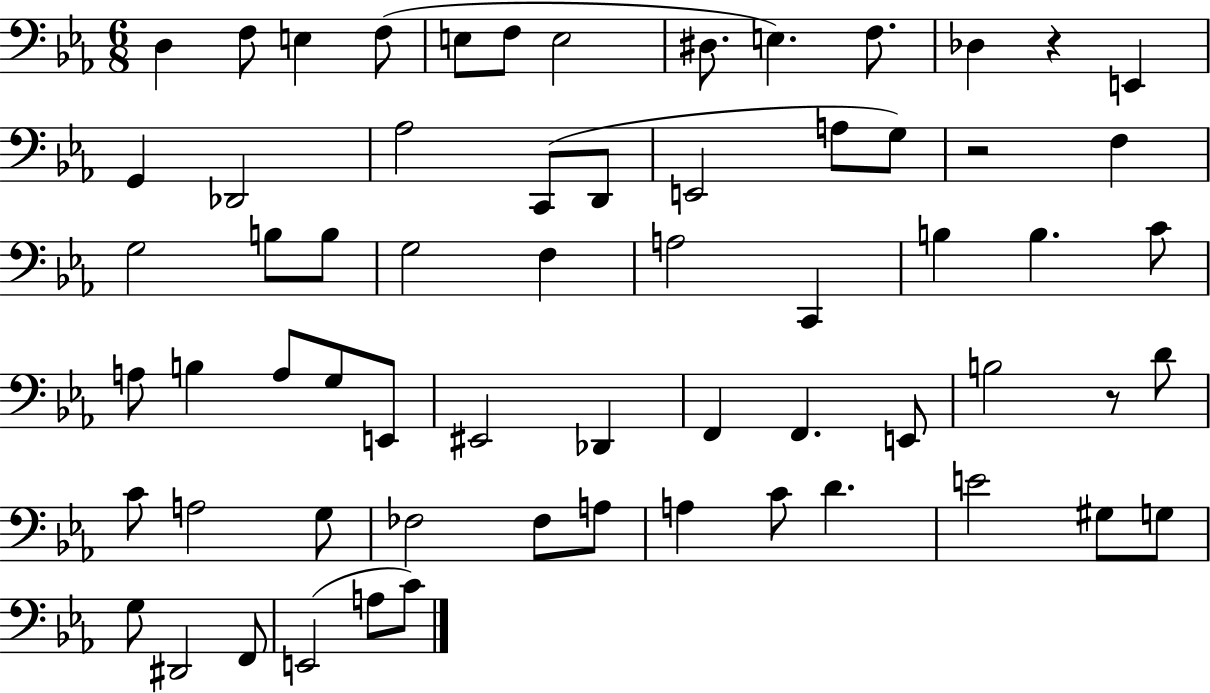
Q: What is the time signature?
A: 6/8